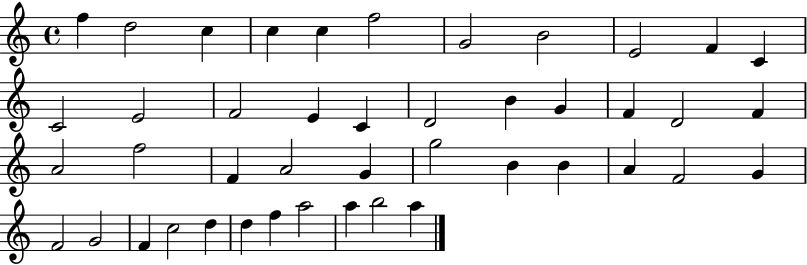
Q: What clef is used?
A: treble